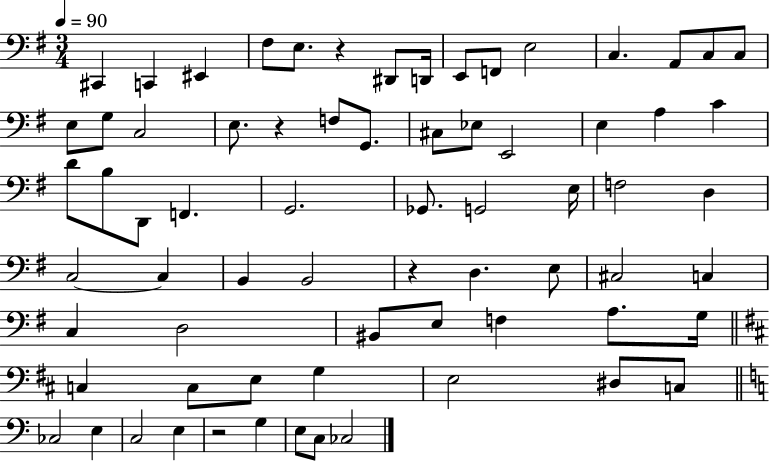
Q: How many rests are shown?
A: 4